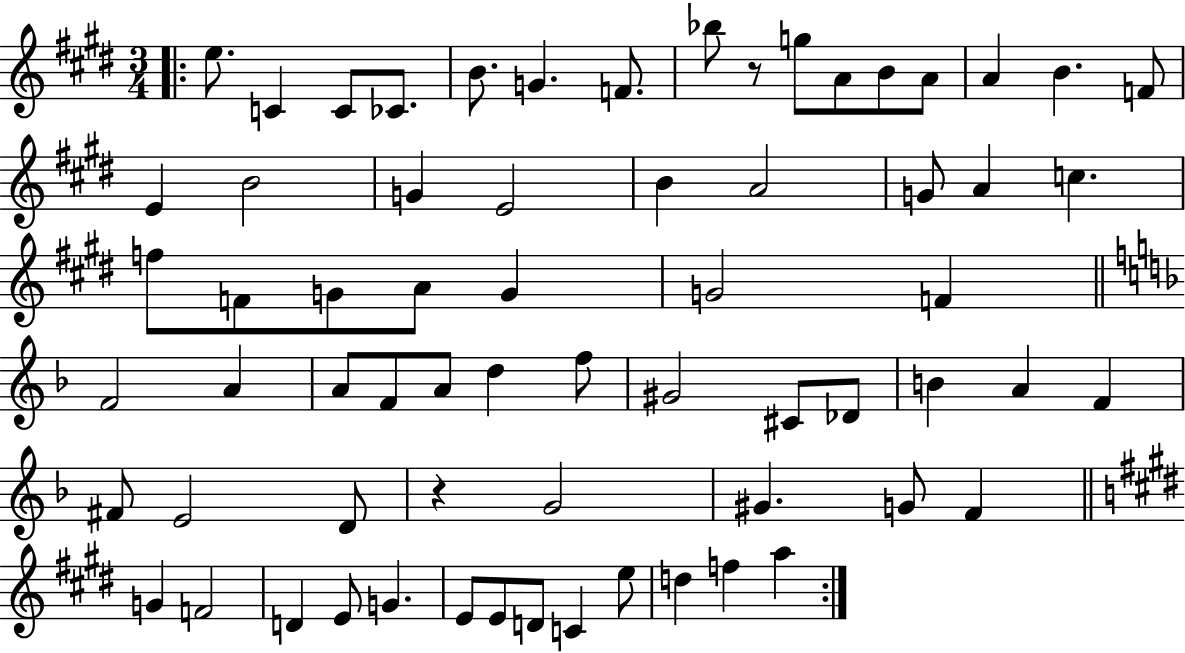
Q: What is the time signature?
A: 3/4